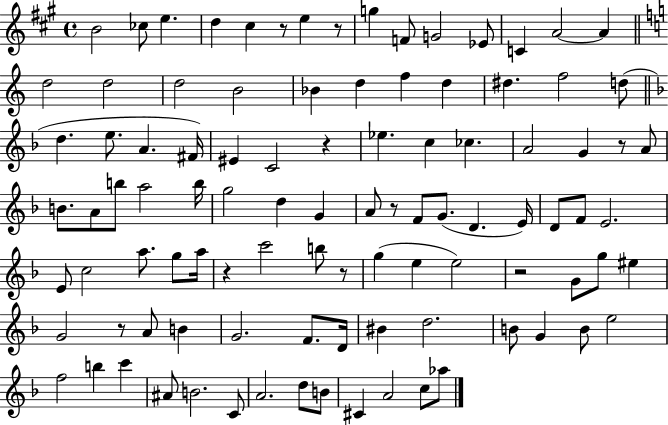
{
  \clef treble
  \time 4/4
  \defaultTimeSignature
  \key a \major
  b'2 ces''8 e''4. | d''4 cis''4 r8 e''4 r8 | g''4 f'8 g'2 ees'8 | c'4 a'2~ a'4 | \break \bar "||" \break \key a \minor d''2 d''2 | d''2 b'2 | bes'4 d''4 f''4 d''4 | dis''4. f''2 d''8( | \break \bar "||" \break \key f \major d''4. e''8. a'4. fis'16) | eis'4 c'2 r4 | ees''4. c''4 ces''4. | a'2 g'4 r8 a'8 | \break b'8. a'8 b''8 a''2 b''16 | g''2 d''4 g'4 | a'8 r8 f'8 g'8.( d'4. e'16) | d'8 f'8 e'2. | \break e'8 c''2 a''8. g''8 a''16 | r4 c'''2 b''8 r8 | g''4( e''4 e''2) | r2 g'8 g''8 eis''4 | \break g'2 r8 a'8 b'4 | g'2. f'8. d'16 | bis'4 d''2. | b'8 g'4 b'8 e''2 | \break f''2 b''4 c'''4 | ais'8 b'2. c'8 | a'2. d''8 b'8 | cis'4 a'2 c''8 aes''8 | \break \bar "|."
}